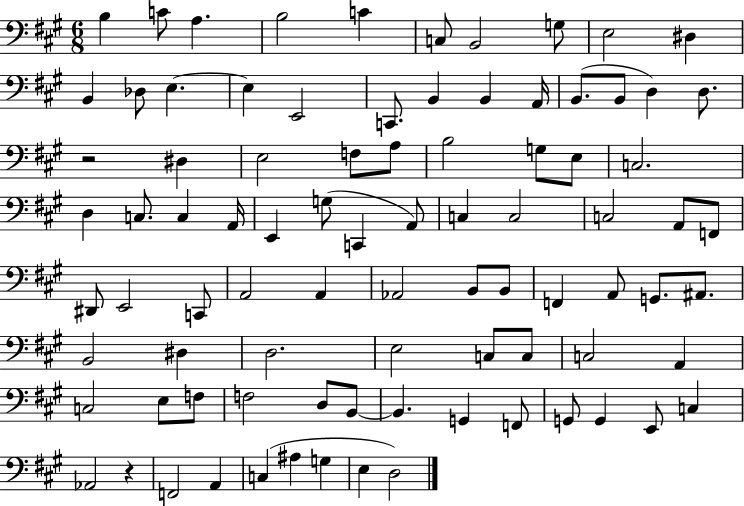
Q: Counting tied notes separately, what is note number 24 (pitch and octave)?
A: D#3